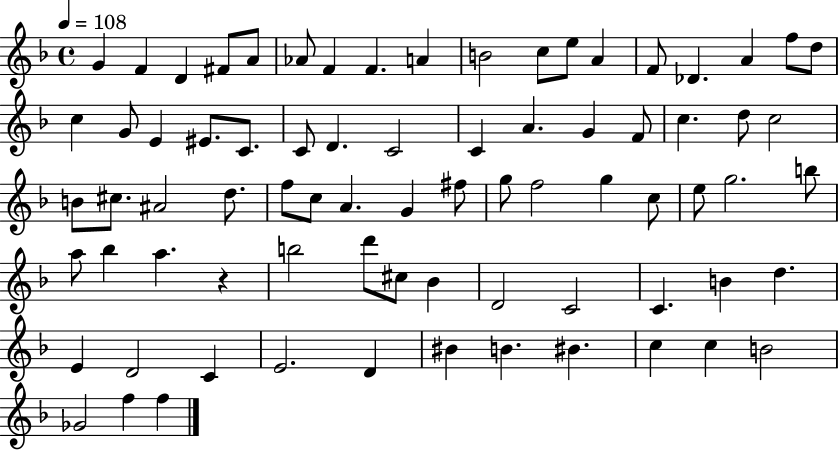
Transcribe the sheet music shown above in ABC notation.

X:1
T:
M:C
L:1/8
Q:1/4=108
K:F
G2 F2 D2 ^F A | _A F2 F3 =A2 | =B4 c e A2 | F _D3 A2 f =d |
c2 G E2 ^E3/2 C3/2 | C D3 C4 | C2 A3 G2 F | c3 d c4 |
=B ^c3/2 ^A4 d3/2 | f c A3 G2 ^f | g f4 g2 c | e g6 =b |
a b2 a3 z2 | =b4 d' ^c _B2 | D4 C4 | C3 =B2 d3 |
E2 D4 C2 | E6 D2 | ^B2 =B3 ^B3 | c2 c2 =B4 |
_G4 f2 f2 |]